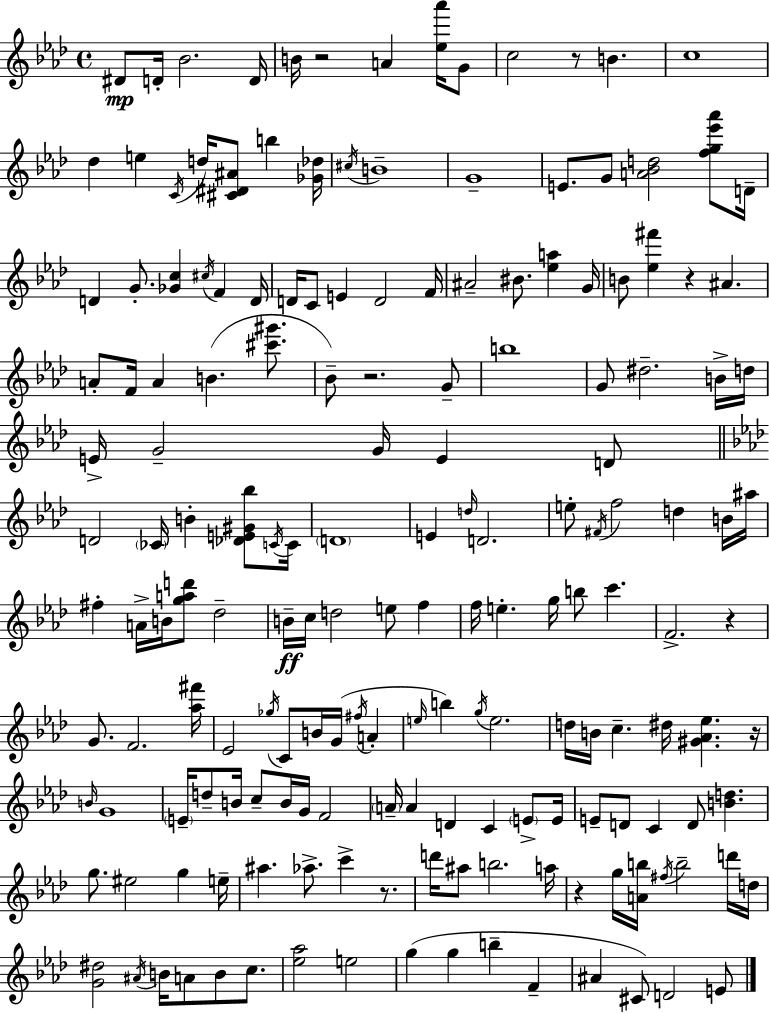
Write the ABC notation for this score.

X:1
T:
M:C
L:1/8
K:Ab
!mp!^D .=D/2 B6 =D/2 | =B/2 z4 =A2 [e_a']/2 G | c4 z =B3 | c8 |
d2 =e2 {/C/2} =d/2 [^C^D^A] =b2 [_G_d]/2 | {/^c/2} !tenuto!=B8 | !tenuto!G8 | =E3/2 G [=AB=d]4 [fg_e'_a'] !tenuto!=D/2 |
=D2 .G3/2 [_Gc]2 {/^c/2} F2 =D/2 | =D/2 C =E2 =D4 F/2 | !tenuto!^A4 ^B3/2 [e=a]2 G/2 | =B [e^f']2 z2 ^A3 |
.=A F/2 =A2 (=B3 [^c'^g']3/2 | !tenuto!B) z6 !tenuto!G | =b8 | G !tenuto!^d6 !accent!=B/2 =d/2 |
!accent!=E/2 !tenuto!G4 G/2 =E2 =D ||
K:Fm
=D4 _C/2 .=B2 [_D=E^G_b] {/=C/2} =C/2 | =D8 | =E2 {=d/2} =D6 | .=e {/^F/2} =f4 =d2 =B/2 ^a/2 |
.^f2 !accent!=A/2 =B/2 [g=a=d'] !tenuto!_d4 | !ff!!tenuto!=B/2 c/2 =d4 =e f2 | f/2 .=e3 g/2 =b c'3 | !accent!F6 z2 |
G3/2 F6 [a^f']/2 | E4 {/_g/2} C =B/2 (=G/2 {/^f/2} .=A2 | {=e/2} =b2) {/g/2} =e6 | =d/2 =B/2 !tenuto!c3 ^d/2 [^GAe]3 z/2 |
{=B/2} G8 | !tenuto!=E/2 !tenuto!=d =B/2 !tenuto!c =B/2 G/2 F4 | !tenuto!=A/2 =A2 =D2 C2 !accent!=E =E/2 | !tenuto!=E =D C2 =D [=B=d]3 |
g3/2 ^e4 g2 !tenuto!=e/2 | ^a3 !accent!_a3/2 !accent!c'2 z3/2 | =d'/2 ^a =b6 =a/2 | z2 g/2 [=A=b]/2 {/^f/2} !tenuto!=b4 =d'/2 =d/2 |
[G^d]4 {/^A/2} =B/2 =A =B c3/2 | [ea]4 =e4 | (g2 g2 !tenuto!=b2 !tenuto!F2 | ^A2 ^C) =D4 =E |]